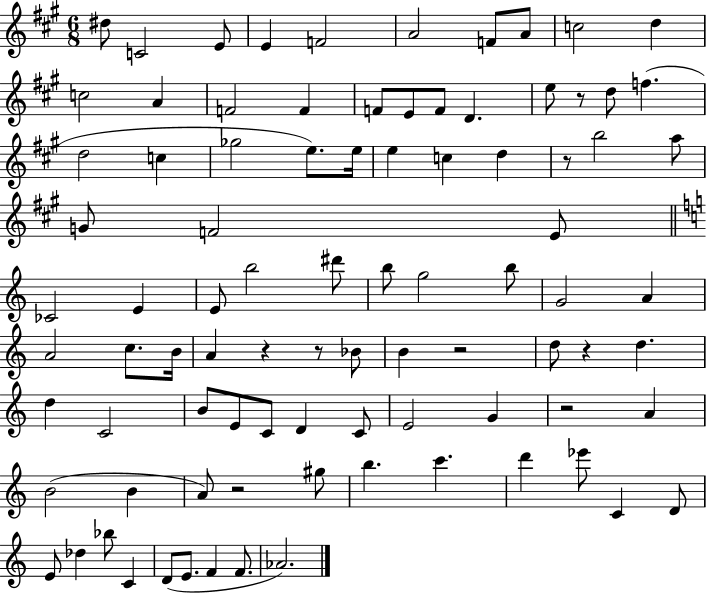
X:1
T:
M:6/8
L:1/8
K:A
^d =C4 E | E2 =F4 | A4 =F A | =c4 d2 |
=c4 A2 | =F4 =F2 | =F E =F D3 | e z d (=f3 |
d4 =c2 | _g4 e3/2) e/2 | e2 =c2 d2 | z b4 a |
=G =F4 E ||
K:Am
_C4 E2 | E b4 ^d' | b g4 b | G4 A2 |
A4 c3/2 B/2 | A2 z2 z _B | B2 z4 | d z2 d3 |
d2 C4 | B E C D2 C | E4 G2 | z4 A2 |
(B4 B2 | A) z4 ^g | b3 c'3 | d'2 _e' C2 D |
E _d2 _b C2 | (D E3/2 F2 F3/2 | _A6) |]